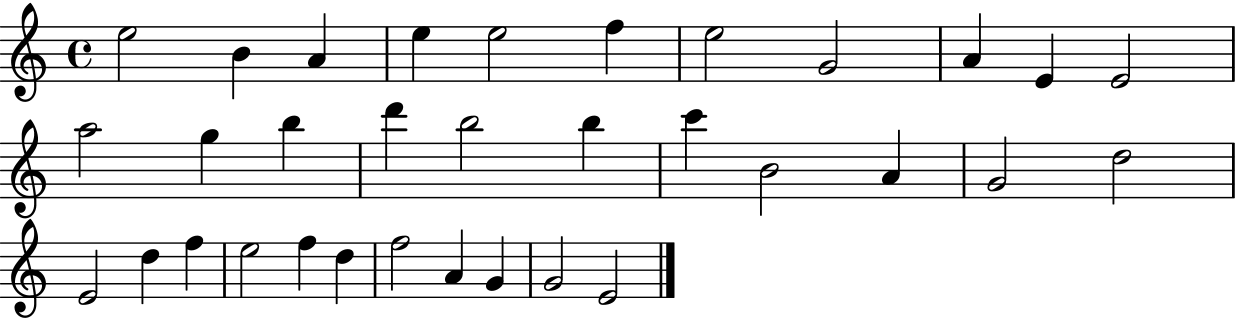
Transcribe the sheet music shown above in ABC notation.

X:1
T:
M:C
L:1/8
K:C
e4 B2 A2 | e2 e4 f2 | e4 G4 | A2 E2 E4 |
a4 g2 b2 | d'2 b4 b2 | c'2 B4 A2 | G4 d4 |
E4 d2 f2 | e4 f2 d2 | f4 A2 G2 | G4 E4 |]